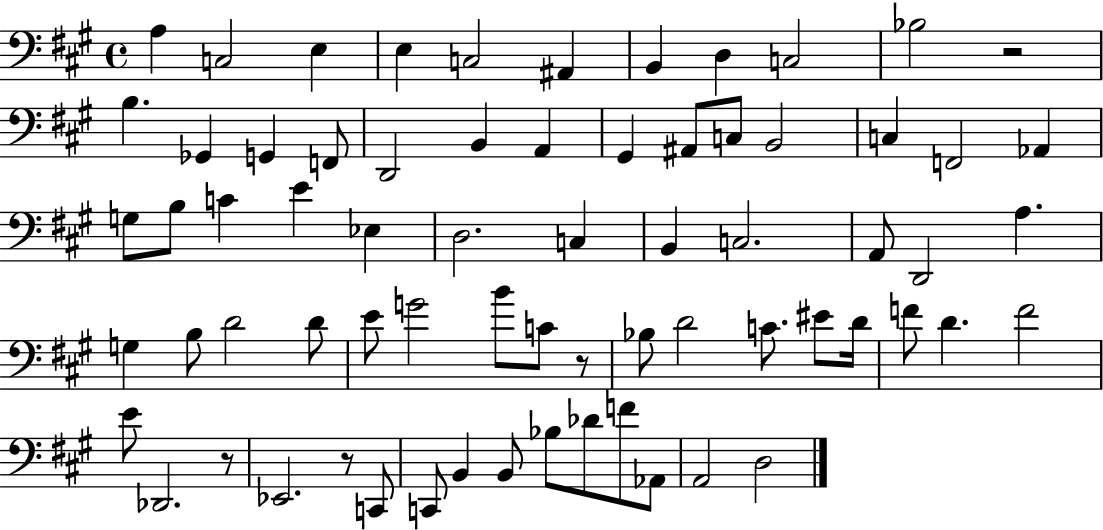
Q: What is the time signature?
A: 4/4